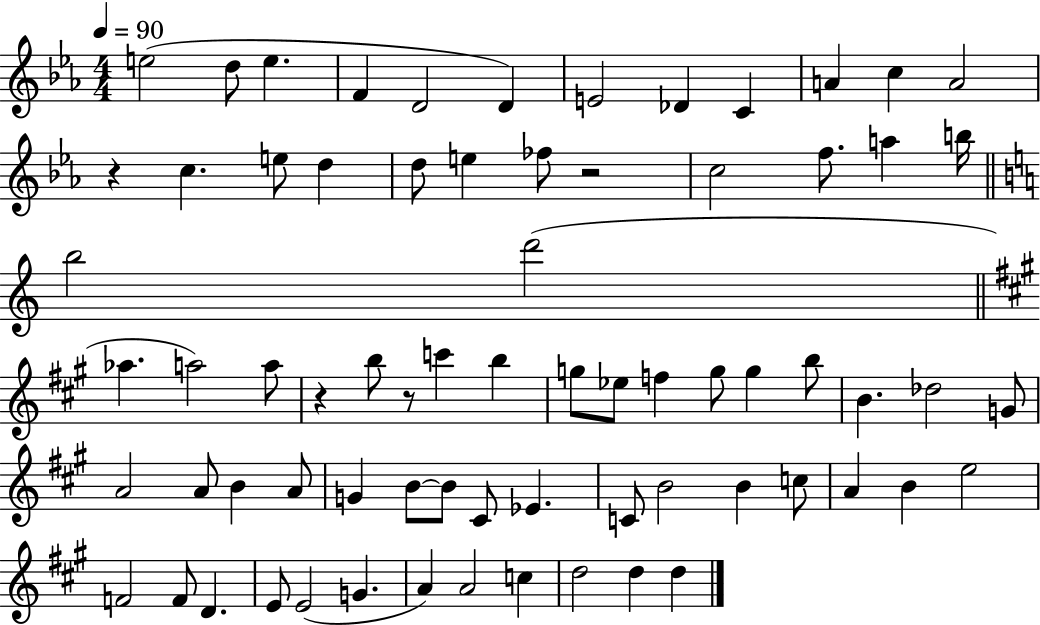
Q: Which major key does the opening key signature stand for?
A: Eb major